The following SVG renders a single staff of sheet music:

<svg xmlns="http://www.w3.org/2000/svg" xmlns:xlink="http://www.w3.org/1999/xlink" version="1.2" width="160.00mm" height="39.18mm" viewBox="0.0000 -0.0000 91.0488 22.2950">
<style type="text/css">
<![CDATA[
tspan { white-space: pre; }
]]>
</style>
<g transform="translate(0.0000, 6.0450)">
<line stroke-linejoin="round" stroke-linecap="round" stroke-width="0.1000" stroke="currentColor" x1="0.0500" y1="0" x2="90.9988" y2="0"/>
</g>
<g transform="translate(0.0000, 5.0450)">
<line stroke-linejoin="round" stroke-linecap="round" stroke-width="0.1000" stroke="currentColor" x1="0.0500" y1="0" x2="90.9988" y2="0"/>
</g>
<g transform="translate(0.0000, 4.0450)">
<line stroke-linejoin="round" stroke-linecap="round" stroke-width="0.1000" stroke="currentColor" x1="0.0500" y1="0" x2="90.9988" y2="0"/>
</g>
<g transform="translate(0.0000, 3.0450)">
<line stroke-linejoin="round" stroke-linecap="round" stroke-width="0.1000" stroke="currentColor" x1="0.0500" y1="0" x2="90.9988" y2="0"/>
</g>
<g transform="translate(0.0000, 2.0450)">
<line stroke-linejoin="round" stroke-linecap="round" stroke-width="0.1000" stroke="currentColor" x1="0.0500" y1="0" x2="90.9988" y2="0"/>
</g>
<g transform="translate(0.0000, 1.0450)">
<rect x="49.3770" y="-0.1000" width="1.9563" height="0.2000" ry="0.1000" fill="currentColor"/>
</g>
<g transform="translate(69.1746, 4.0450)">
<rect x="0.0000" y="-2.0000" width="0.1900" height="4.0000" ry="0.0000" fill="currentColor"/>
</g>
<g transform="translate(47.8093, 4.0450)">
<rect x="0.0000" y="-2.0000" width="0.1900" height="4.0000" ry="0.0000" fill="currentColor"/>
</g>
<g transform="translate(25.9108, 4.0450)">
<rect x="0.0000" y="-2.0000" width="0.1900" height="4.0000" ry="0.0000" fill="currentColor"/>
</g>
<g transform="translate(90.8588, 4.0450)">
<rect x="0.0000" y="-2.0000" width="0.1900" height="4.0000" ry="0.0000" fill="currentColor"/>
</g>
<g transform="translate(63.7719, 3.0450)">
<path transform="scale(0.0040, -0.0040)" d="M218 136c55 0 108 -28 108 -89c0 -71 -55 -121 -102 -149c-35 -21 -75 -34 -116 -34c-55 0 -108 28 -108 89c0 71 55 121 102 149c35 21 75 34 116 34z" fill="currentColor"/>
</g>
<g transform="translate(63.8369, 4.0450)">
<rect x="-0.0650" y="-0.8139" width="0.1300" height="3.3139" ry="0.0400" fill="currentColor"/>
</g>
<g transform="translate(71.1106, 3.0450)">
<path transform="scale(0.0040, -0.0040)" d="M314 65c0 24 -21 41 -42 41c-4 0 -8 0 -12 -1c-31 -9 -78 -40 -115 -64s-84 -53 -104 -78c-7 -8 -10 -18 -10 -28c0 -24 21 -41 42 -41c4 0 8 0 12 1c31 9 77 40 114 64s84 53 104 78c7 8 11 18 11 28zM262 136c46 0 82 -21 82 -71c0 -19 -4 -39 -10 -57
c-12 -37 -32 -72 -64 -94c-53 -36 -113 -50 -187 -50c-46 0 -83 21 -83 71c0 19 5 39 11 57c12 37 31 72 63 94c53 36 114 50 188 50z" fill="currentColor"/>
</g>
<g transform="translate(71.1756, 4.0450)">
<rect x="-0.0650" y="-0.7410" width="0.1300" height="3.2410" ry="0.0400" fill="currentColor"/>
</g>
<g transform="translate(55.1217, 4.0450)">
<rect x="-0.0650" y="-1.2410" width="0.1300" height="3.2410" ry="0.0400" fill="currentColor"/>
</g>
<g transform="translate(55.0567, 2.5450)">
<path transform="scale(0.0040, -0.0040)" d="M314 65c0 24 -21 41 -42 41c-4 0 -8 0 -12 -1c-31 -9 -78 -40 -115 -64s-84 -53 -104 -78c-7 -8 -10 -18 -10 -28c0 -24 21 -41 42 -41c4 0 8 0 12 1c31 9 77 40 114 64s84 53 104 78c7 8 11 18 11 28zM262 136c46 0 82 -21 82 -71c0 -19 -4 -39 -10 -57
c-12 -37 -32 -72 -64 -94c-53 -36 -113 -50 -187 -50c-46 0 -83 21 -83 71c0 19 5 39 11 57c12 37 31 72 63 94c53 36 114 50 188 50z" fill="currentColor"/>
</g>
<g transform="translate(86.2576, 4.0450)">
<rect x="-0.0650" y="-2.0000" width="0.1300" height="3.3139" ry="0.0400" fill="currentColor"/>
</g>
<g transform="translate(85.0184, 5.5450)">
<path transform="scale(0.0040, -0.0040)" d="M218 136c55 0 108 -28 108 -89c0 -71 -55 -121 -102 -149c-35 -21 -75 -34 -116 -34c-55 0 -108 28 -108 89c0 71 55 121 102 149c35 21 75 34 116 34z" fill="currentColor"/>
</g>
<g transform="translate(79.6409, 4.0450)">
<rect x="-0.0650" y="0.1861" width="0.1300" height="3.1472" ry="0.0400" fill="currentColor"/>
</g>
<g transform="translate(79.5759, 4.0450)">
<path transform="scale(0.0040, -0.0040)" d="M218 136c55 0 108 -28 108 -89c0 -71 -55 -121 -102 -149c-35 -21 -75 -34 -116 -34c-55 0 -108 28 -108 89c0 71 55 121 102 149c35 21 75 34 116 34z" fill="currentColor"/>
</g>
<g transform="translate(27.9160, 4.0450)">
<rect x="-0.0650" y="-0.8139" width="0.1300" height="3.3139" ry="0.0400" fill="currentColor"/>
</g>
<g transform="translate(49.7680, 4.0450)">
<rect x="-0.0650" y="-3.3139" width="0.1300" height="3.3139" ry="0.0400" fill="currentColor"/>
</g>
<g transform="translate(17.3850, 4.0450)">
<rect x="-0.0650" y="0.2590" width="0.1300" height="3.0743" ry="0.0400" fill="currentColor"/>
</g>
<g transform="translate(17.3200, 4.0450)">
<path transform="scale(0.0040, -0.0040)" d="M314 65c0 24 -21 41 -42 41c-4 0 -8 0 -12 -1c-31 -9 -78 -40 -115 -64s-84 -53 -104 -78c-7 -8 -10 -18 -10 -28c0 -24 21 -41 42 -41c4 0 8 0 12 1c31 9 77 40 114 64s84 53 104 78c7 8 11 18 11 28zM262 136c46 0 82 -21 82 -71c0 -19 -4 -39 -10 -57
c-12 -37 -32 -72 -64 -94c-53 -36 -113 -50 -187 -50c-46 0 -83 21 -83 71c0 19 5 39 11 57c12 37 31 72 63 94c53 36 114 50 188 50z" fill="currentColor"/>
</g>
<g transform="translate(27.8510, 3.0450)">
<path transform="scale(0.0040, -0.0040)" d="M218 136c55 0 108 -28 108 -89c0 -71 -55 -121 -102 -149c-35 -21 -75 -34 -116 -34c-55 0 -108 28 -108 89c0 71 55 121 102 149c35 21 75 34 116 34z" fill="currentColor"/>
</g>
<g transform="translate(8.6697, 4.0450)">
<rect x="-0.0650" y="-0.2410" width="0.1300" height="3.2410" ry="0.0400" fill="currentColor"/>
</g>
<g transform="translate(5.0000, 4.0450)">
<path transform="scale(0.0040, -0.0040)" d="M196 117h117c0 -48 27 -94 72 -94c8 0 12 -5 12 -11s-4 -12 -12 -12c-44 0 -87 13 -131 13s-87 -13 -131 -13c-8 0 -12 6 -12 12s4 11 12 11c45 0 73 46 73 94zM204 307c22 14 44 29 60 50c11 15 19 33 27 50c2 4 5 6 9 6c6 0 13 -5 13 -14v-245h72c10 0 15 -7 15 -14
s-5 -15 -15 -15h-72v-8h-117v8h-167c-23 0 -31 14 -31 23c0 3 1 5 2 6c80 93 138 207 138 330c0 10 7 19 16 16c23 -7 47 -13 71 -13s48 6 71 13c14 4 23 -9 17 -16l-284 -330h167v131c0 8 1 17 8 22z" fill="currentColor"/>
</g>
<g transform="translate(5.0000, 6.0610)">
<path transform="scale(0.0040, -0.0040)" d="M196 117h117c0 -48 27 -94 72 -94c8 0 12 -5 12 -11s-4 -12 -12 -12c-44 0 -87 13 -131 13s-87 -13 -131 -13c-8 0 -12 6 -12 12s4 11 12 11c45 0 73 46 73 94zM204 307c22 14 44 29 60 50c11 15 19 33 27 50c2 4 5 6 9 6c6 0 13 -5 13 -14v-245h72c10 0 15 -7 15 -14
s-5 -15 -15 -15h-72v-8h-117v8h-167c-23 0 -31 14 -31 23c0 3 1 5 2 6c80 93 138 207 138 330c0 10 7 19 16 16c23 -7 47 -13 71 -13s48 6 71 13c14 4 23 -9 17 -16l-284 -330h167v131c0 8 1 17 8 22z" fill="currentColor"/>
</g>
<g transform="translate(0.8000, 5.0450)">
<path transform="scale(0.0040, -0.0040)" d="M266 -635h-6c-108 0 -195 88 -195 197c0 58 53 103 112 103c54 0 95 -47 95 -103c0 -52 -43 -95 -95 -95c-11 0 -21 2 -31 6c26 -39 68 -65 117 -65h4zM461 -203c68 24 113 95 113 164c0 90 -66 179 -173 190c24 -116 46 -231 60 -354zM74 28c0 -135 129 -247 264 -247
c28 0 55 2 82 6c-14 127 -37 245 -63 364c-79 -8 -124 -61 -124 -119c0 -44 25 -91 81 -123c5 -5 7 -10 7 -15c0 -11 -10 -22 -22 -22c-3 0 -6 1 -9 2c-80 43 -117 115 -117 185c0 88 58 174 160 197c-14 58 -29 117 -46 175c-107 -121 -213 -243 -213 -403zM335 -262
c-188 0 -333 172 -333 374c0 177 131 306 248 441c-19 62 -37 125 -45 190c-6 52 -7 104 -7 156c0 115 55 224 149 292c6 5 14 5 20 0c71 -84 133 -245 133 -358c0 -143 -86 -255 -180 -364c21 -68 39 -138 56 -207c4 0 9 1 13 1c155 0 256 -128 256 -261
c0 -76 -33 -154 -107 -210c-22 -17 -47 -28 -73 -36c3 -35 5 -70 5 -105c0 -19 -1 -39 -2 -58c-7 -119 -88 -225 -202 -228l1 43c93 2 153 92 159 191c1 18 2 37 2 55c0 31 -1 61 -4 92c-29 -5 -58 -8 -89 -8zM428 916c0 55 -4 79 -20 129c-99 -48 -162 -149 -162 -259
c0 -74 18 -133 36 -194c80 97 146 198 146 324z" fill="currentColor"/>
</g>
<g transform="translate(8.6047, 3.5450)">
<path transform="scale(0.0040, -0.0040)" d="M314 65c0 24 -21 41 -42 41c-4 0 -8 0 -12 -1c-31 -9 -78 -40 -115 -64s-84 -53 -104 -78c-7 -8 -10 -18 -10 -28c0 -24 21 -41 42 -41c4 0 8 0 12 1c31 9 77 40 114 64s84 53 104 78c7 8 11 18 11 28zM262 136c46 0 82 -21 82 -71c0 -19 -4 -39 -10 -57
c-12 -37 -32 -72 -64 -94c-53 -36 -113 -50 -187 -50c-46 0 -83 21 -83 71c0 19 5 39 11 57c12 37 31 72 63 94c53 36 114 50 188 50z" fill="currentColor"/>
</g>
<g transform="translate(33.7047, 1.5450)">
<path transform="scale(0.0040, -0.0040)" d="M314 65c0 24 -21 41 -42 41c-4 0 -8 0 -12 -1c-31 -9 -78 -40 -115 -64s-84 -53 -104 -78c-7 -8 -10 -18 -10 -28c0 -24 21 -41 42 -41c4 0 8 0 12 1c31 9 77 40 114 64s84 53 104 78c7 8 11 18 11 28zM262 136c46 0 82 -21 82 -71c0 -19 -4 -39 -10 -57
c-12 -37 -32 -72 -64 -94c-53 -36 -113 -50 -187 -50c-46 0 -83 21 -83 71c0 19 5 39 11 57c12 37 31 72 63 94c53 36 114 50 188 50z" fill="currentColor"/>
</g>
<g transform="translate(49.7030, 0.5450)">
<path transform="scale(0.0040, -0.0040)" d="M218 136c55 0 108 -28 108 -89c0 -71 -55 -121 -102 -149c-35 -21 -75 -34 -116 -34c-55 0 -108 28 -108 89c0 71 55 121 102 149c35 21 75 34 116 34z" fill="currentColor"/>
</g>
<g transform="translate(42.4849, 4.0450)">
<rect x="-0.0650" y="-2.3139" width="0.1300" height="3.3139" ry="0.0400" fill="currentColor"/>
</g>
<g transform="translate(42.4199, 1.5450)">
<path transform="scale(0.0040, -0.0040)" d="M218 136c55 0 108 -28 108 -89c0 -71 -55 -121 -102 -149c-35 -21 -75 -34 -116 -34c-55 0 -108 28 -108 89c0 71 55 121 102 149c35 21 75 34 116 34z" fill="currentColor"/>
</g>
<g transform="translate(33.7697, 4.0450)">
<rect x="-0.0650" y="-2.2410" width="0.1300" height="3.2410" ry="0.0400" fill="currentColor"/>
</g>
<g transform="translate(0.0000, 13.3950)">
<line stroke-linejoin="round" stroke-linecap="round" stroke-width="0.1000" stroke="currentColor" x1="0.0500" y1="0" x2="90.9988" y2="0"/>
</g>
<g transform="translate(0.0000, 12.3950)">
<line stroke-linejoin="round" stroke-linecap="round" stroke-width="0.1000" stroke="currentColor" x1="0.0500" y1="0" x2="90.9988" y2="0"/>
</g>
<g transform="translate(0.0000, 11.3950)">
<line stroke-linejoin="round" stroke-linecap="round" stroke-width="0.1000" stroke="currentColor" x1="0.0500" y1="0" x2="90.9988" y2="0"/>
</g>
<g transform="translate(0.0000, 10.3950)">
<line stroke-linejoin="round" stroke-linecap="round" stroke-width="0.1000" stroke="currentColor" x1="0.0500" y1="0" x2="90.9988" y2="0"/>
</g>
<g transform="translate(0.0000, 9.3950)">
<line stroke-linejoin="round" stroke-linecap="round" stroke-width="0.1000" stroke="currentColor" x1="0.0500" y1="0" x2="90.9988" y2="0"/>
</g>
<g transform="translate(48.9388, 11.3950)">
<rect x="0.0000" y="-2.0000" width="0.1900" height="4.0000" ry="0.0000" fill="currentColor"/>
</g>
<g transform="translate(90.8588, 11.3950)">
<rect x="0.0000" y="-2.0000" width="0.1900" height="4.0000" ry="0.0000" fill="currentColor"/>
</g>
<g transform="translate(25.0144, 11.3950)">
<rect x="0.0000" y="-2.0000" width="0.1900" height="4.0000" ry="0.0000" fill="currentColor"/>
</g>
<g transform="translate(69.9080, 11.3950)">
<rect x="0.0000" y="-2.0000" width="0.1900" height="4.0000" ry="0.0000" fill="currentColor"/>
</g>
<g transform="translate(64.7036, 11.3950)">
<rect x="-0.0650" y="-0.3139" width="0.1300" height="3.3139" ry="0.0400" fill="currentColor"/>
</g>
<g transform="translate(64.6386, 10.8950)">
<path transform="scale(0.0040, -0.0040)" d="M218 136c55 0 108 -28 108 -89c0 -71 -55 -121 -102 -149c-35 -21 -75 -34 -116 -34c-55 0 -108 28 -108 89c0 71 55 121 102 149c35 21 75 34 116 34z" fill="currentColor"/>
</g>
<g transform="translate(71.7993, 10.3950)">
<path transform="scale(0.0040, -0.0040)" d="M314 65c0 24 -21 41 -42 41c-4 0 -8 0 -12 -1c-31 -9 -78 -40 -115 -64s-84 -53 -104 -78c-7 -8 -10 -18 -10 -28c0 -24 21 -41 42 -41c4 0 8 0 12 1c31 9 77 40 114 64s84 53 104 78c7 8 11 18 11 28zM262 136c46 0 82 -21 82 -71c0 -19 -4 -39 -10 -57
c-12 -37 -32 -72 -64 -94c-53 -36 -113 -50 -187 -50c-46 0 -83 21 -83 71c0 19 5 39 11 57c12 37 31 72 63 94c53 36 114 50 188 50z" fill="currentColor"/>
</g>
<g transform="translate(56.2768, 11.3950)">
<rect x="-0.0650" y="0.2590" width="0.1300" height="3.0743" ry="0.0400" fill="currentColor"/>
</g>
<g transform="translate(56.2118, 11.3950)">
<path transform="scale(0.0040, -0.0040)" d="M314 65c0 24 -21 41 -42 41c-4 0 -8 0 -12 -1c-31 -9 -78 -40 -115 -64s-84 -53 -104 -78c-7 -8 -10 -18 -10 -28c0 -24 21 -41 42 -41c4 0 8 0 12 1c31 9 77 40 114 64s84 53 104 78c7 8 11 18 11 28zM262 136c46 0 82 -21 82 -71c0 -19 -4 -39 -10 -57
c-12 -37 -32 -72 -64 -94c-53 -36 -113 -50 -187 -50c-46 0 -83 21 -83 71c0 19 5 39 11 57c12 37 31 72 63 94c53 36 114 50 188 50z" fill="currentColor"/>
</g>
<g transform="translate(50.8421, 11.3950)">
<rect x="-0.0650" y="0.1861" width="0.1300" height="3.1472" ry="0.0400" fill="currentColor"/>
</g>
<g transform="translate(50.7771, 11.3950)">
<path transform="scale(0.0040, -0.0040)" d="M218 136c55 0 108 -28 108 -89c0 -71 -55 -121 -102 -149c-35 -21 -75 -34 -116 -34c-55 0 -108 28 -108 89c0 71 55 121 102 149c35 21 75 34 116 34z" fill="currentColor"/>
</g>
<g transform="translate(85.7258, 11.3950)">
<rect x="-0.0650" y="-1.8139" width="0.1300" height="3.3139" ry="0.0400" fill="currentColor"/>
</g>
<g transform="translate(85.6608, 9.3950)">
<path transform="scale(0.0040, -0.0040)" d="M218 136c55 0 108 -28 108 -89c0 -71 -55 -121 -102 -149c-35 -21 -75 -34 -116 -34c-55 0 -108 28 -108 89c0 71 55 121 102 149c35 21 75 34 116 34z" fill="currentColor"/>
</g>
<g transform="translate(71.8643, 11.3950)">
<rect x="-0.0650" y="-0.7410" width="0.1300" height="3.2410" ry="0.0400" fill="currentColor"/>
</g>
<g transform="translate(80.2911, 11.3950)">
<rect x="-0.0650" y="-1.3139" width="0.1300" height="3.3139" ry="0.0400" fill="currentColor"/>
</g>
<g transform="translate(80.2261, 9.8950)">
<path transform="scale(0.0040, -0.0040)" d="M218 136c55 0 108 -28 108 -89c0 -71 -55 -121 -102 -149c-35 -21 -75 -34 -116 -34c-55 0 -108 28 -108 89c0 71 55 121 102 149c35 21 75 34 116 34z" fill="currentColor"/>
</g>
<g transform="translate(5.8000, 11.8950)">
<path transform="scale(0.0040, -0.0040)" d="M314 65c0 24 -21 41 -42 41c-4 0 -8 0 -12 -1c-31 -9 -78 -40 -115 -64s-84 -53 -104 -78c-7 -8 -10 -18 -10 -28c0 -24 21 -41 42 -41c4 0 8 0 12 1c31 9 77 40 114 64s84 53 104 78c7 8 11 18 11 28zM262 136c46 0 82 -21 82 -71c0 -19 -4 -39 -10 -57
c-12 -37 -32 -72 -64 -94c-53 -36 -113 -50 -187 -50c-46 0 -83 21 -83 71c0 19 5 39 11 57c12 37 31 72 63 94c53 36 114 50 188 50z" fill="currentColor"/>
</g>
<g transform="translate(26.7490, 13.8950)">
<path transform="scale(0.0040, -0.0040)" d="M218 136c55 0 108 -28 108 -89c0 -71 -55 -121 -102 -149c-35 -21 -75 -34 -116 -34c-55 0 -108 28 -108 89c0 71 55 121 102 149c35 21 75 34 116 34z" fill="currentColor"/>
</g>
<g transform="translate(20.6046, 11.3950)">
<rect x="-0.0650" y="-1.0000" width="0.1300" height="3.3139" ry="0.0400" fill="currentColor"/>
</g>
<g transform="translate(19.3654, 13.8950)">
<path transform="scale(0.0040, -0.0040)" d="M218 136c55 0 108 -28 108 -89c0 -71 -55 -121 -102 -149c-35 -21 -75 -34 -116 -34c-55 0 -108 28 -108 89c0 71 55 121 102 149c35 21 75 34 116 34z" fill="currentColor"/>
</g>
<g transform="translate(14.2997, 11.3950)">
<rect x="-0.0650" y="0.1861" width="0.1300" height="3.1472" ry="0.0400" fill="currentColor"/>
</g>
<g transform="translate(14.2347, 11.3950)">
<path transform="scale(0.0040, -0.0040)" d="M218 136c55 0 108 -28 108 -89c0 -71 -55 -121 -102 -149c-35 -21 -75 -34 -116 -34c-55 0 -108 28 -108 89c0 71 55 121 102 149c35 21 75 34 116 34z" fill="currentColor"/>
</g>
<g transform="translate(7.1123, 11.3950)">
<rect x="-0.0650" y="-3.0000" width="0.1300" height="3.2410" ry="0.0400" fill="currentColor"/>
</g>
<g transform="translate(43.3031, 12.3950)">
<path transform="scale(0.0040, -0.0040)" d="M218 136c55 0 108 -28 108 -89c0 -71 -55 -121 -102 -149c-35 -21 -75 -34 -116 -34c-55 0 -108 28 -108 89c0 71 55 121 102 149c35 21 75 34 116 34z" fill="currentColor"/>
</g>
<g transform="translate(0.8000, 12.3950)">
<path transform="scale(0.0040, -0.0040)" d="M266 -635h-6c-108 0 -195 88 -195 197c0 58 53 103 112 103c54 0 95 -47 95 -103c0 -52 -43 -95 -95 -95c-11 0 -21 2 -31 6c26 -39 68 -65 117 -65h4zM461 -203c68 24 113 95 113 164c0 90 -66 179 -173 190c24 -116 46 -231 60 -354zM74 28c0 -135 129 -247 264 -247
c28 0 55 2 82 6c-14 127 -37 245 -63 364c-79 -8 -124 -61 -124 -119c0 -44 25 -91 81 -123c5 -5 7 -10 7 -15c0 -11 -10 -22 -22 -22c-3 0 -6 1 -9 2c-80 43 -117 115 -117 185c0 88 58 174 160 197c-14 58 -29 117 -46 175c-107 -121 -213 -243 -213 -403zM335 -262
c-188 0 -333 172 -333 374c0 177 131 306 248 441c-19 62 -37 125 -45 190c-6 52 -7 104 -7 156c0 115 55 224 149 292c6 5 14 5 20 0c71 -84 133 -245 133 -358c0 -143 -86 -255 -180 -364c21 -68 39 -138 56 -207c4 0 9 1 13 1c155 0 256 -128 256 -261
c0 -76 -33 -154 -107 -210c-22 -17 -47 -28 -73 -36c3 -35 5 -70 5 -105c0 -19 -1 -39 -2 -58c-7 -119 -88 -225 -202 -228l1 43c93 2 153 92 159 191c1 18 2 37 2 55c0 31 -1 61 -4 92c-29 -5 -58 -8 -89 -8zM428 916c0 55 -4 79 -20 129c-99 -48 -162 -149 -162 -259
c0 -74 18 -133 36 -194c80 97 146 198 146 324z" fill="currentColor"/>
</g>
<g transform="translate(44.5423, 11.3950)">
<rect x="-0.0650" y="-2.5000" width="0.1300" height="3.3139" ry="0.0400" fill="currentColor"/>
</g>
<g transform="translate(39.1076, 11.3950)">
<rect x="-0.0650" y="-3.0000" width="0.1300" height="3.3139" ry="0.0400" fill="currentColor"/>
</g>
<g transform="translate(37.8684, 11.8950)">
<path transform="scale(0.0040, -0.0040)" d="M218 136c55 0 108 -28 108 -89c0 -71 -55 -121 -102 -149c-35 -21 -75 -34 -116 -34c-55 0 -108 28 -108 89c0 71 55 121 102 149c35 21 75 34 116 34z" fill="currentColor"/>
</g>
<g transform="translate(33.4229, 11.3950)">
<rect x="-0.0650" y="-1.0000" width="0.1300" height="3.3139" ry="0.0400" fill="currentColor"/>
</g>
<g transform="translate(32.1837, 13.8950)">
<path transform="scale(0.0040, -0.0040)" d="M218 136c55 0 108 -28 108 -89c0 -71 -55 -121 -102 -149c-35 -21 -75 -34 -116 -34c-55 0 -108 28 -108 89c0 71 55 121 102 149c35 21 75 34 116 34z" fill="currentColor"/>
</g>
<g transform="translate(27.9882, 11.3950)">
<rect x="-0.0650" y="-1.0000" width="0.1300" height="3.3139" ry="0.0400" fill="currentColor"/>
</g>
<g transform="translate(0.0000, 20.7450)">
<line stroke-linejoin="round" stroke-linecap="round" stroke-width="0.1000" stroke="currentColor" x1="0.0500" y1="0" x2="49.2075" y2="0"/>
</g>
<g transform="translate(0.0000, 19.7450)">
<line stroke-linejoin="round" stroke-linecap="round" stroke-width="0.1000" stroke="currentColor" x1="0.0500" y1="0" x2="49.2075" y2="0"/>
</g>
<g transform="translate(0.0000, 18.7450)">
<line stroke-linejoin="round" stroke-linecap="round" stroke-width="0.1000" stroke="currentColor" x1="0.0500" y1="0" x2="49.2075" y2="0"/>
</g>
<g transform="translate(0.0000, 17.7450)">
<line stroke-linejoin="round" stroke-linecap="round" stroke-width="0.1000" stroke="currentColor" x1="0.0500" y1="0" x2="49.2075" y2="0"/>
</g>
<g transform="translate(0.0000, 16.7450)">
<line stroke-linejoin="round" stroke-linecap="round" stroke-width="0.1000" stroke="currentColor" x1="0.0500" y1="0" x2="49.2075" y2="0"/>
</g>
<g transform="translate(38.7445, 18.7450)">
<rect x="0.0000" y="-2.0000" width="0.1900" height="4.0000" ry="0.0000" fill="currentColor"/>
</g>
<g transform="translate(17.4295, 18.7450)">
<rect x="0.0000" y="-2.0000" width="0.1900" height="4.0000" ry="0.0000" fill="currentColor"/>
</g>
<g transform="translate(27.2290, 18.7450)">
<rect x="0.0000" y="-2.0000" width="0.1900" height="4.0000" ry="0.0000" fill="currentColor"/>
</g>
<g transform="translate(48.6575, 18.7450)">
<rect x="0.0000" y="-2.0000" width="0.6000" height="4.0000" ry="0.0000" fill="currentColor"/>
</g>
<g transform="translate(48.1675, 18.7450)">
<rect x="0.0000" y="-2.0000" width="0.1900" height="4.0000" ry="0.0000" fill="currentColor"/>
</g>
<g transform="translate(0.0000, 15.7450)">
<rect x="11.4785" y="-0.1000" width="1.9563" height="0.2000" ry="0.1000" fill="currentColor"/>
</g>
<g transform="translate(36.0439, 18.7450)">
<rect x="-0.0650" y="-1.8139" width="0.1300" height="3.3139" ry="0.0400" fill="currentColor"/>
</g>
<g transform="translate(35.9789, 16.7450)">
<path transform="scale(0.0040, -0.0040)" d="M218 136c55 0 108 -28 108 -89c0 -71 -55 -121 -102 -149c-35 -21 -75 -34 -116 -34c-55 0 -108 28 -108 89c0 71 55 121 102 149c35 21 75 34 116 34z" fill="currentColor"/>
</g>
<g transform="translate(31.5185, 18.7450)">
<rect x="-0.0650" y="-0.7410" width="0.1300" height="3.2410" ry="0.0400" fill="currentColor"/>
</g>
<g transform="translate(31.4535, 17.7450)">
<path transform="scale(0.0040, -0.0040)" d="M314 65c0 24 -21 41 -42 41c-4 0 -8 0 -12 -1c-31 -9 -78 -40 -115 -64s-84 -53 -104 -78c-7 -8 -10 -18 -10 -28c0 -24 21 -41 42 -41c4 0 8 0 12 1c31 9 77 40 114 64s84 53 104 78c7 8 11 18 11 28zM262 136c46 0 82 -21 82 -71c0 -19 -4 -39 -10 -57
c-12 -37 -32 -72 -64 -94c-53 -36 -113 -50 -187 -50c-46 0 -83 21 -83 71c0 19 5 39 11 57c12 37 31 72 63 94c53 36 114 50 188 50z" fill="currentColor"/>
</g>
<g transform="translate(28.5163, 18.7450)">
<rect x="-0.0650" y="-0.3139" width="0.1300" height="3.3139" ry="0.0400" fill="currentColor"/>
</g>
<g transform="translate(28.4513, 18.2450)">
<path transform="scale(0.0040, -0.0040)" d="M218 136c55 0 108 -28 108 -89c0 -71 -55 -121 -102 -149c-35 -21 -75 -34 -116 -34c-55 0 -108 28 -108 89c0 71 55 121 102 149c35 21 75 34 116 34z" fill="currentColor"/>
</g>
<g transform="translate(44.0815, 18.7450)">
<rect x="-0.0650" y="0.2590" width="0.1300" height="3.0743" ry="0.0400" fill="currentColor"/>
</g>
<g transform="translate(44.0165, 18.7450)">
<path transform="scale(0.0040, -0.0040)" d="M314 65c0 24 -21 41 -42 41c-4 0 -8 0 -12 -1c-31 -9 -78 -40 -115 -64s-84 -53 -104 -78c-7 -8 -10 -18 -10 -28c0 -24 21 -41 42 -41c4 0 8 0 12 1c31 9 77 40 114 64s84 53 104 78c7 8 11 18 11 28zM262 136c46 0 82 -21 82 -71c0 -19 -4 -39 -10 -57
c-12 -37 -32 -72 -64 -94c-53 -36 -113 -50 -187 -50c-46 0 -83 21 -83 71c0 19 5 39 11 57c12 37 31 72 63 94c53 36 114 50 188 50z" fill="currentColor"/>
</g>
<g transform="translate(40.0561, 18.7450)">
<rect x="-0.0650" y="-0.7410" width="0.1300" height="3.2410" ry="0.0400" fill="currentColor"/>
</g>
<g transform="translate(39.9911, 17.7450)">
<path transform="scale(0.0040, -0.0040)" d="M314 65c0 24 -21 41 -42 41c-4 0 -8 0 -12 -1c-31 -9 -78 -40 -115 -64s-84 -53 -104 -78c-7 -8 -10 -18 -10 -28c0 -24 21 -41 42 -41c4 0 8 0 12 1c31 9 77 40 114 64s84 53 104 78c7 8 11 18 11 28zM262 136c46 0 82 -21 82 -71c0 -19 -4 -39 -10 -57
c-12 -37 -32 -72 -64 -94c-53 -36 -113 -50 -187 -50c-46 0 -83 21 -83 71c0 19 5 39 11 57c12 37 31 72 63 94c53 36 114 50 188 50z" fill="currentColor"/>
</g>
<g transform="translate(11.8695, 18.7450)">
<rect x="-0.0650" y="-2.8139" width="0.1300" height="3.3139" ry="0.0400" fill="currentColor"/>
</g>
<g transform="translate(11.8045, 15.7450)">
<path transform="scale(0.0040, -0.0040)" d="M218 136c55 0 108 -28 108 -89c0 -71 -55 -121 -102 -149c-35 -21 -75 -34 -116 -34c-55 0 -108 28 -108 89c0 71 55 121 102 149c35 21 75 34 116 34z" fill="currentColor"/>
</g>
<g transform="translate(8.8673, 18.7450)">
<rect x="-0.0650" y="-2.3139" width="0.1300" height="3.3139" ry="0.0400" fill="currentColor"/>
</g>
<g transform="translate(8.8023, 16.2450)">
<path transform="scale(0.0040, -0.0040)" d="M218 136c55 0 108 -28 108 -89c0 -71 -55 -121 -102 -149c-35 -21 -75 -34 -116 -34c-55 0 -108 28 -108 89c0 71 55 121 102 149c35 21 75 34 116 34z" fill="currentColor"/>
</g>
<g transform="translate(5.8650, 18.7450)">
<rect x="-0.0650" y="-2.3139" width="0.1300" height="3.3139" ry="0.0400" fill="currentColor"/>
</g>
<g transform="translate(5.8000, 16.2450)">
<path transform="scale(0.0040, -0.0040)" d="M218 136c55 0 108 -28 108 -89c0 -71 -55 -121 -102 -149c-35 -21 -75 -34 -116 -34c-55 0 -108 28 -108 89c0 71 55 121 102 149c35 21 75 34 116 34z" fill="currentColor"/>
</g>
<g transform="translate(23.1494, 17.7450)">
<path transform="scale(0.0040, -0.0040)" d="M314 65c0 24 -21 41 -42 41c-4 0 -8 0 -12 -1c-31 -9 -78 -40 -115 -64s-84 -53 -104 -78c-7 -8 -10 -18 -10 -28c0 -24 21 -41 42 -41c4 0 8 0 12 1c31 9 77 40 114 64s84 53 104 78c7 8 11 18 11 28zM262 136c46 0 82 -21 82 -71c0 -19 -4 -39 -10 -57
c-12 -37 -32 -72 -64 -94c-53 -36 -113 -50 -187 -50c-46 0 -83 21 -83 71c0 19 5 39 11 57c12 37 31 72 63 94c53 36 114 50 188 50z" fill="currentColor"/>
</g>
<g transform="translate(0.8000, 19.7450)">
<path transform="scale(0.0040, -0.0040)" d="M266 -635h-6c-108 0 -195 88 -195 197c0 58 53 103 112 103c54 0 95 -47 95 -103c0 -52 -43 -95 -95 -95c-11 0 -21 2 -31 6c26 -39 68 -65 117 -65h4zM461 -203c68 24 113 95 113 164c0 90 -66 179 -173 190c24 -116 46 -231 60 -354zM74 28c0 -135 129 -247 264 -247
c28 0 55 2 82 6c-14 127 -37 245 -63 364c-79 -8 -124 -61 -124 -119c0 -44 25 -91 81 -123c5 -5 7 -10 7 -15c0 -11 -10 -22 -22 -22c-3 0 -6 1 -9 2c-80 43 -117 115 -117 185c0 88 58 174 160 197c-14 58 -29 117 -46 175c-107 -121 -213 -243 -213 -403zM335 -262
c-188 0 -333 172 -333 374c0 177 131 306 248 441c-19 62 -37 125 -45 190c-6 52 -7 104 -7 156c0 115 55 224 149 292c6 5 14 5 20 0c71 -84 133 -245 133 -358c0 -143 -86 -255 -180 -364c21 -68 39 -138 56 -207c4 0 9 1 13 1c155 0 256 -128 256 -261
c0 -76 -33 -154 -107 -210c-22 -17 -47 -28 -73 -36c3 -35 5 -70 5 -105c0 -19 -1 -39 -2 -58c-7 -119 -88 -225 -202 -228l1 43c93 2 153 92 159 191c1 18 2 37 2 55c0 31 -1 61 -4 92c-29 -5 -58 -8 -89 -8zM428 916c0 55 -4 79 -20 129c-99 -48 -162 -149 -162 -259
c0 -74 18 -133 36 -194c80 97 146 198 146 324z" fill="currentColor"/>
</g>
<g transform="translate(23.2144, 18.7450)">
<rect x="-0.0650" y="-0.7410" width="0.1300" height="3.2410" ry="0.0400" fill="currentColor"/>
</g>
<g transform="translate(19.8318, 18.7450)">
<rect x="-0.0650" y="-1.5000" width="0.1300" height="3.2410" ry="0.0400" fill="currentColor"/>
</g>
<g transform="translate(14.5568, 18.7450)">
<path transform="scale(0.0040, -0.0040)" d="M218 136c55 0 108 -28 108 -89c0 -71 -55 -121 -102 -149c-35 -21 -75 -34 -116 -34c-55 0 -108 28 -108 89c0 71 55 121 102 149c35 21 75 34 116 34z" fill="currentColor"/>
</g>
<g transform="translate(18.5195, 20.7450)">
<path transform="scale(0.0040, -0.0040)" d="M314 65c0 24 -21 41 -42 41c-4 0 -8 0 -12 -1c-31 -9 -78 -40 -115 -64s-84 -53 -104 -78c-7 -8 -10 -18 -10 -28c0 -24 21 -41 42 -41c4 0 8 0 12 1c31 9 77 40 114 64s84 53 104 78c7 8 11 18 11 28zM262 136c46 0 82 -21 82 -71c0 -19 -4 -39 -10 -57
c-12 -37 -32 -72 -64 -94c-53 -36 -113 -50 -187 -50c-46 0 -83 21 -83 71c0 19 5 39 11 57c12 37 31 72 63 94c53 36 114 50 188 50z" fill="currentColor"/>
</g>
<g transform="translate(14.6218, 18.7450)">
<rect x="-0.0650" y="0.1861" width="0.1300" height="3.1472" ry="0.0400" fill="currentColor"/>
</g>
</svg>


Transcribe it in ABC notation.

X:1
T:
M:4/4
L:1/8
K:C
c4 B4 | d2 g4 g2 | b2 e4 d2 | d4 B2 F2 |
A4 B2 D2 | D2 D2 A2 G2 | B2 B4 c2 | d4 e2 f2 |
g2 g2 a2 B2 | E4 d4 | c2 d4 f2 | d4 B4 |]